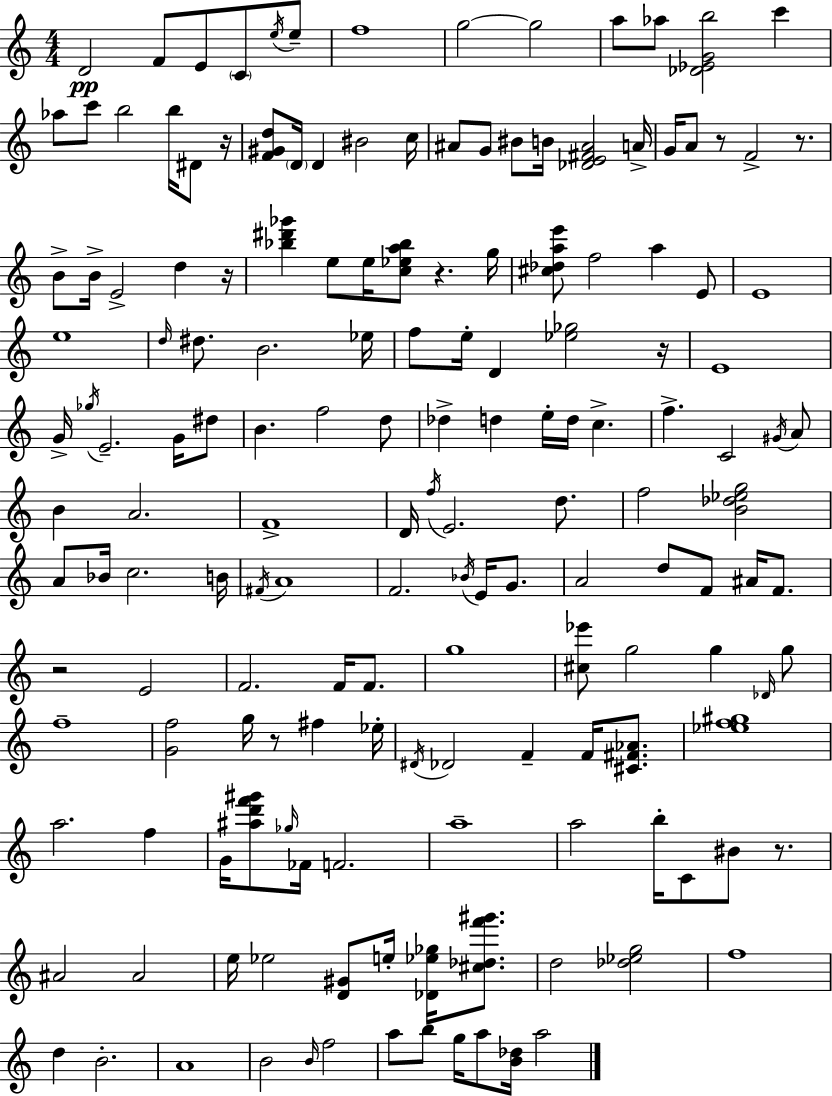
D4/h F4/e E4/e C4/e {E5/s} E5/e F5/w G5/h G5/h A5/e Ab5/e [Db4,Eb4,G4,B5]/h C6/q Ab5/e C6/e B5/h B5/s D#4/e R/s [F4,G#4,D5]/e D4/s D4/q B#4/h C5/s A#4/e G4/e B#4/e B4/s [Db4,E4,F#4,A#4]/h A4/s G4/s A4/e R/e F4/h R/e. B4/e B4/s E4/h D5/q R/s [Bb5,D#6,Gb6]/q E5/e E5/s [C5,Eb5,A5,Bb5]/e R/q. G5/s [C#5,Db5,A5,E6]/e F5/h A5/q E4/e E4/w E5/w {D5/s} D#5/e. B4/h. Eb5/s F5/e E5/s D4/q [Eb5,Gb5]/h R/s E4/w G4/s {Gb5/s} E4/h. G4/s D#5/e B4/q. F5/h D5/e Db5/q D5/q E5/s D5/s C5/q. F5/q. C4/h {G#4/s} A4/e B4/q A4/h. F4/w D4/s {F5/s} E4/h. D5/e. F5/h [B4,Db5,Eb5,G5]/h A4/e Bb4/s C5/h. B4/s {F#4/s} A4/w F4/h. {Bb4/s} E4/s G4/e. A4/h D5/e F4/e A#4/s F4/e. R/h E4/h F4/h. F4/s F4/e. G5/w [C#5,Eb6]/e G5/h G5/q {Db4/s} G5/e F5/w [G4,F5]/h G5/s R/e F#5/q Eb5/s {D#4/s} Db4/h F4/q F4/s [C#4,F#4,Ab4]/e. [Eb5,F5,G#5]/w A5/h. F5/q G4/s [A#5,D6,F6,G#6]/e {Gb5/s} Fb4/s F4/h. A5/w A5/h B5/s C4/e B#4/e R/e. A#4/h A#4/h E5/s Eb5/h [D4,G#4]/e E5/s [Db4,Eb5,Gb5]/s [C#5,Db5,F6,G#6]/e. D5/h [Db5,Eb5,G5]/h F5/w D5/q B4/h. A4/w B4/h {B4/s} F5/h A5/e B5/e G5/s A5/e [B4,Db5]/s A5/h